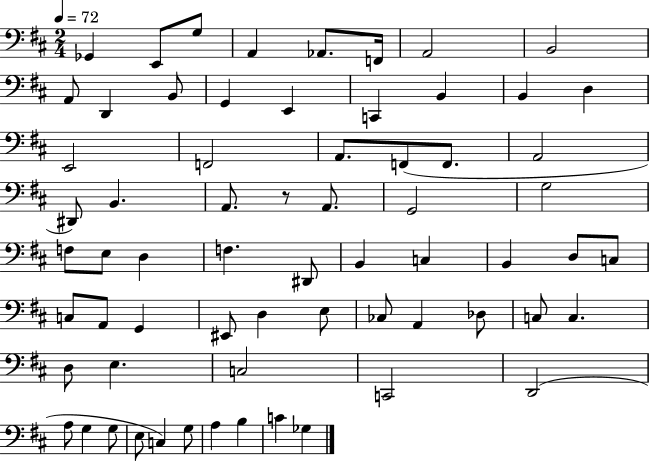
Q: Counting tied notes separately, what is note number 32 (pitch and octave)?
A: D3